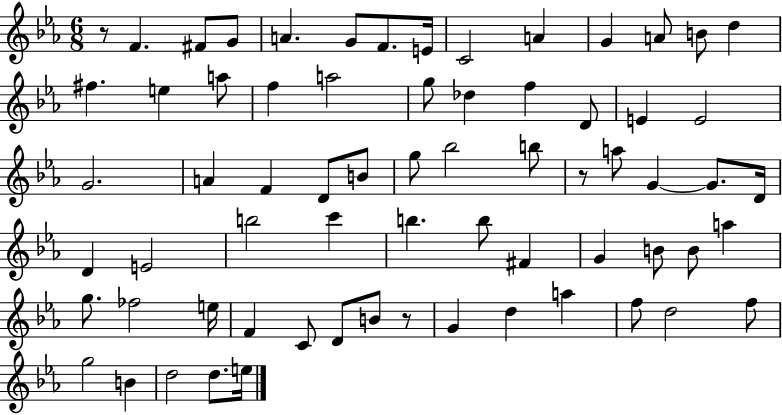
X:1
T:
M:6/8
L:1/8
K:Eb
z F3 ^F G | =A3 G F3/2 =E/2 | C4 =A2 | G2 =A =B d2 |
^f3 =e2 =a | f2 =a4 | g _d2 f2 =D | =E2 =E4 |
G6 | =A2 F2 D =B | g b4 =b | z =a G2- G3/2 D/2 |
D2 =E4 | =b4 c'2 | =b3 =b ^F2 | G2 =B =B =a2 |
g3/2 _f4 =e/2 | F2 C D =B z | G2 d2 =a2 | f d4 f |
g4 =B2 | d4 d3/2 =e/2 |]